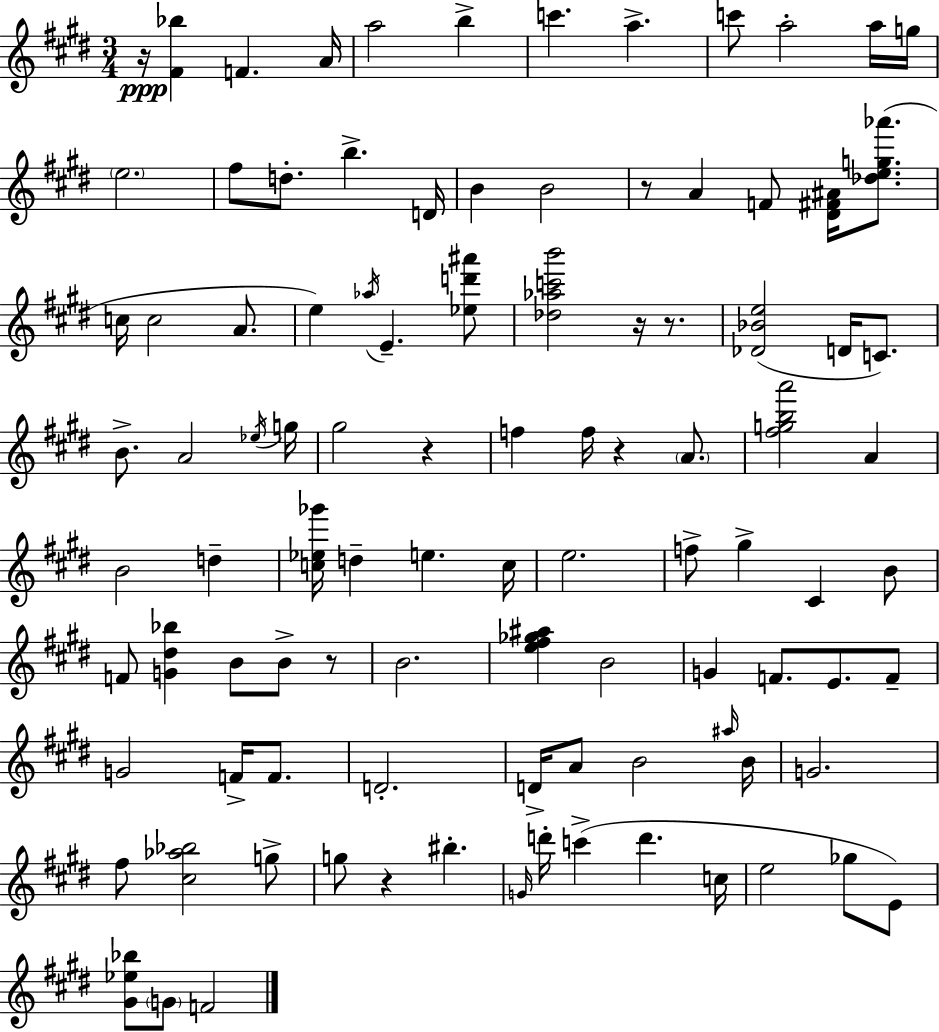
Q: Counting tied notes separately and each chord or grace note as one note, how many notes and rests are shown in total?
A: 99